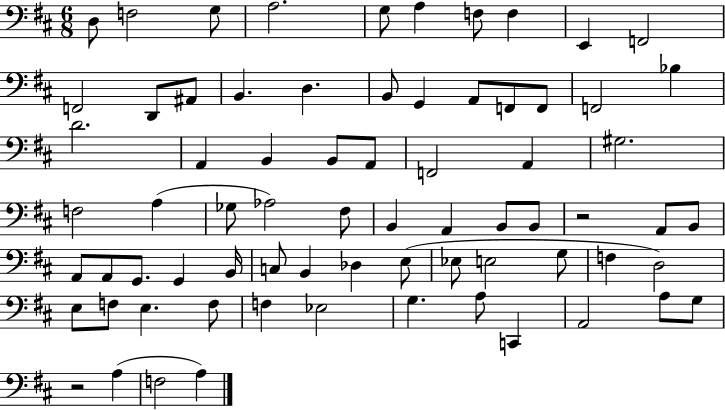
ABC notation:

X:1
T:
M:6/8
L:1/8
K:D clef=bass
D, =F,4 G, | A,6 | G, A,2 =F, =F,2 | E,,2 =F,,4 |
=F,,4 D,, ^A,, | B,,3 D,3 | B,, G,,2 A,, =F,, =F,, | =F,,4 _B,2 |
D6 | A,,2 B,,2 B,, A,, | =F,,4 A,,2 | ^G,6 |
=F,4 (A,2 | _G, _A,4) F, | B,,2 A,,2 B,, B,, | z4 A,, B,, |
A,, A,, G,,3/2 G,,2 B,,/2 | =C, B,,2 _D,2 (E, | _E, =E,4 G, | =F,2 D,4) |
E, =F, E,3 =F, | =F,2 _E,4 | G,3 A, =C,,2 | A,,4 A, G, |
z4 (A,2 | =F,4 A,2) |]